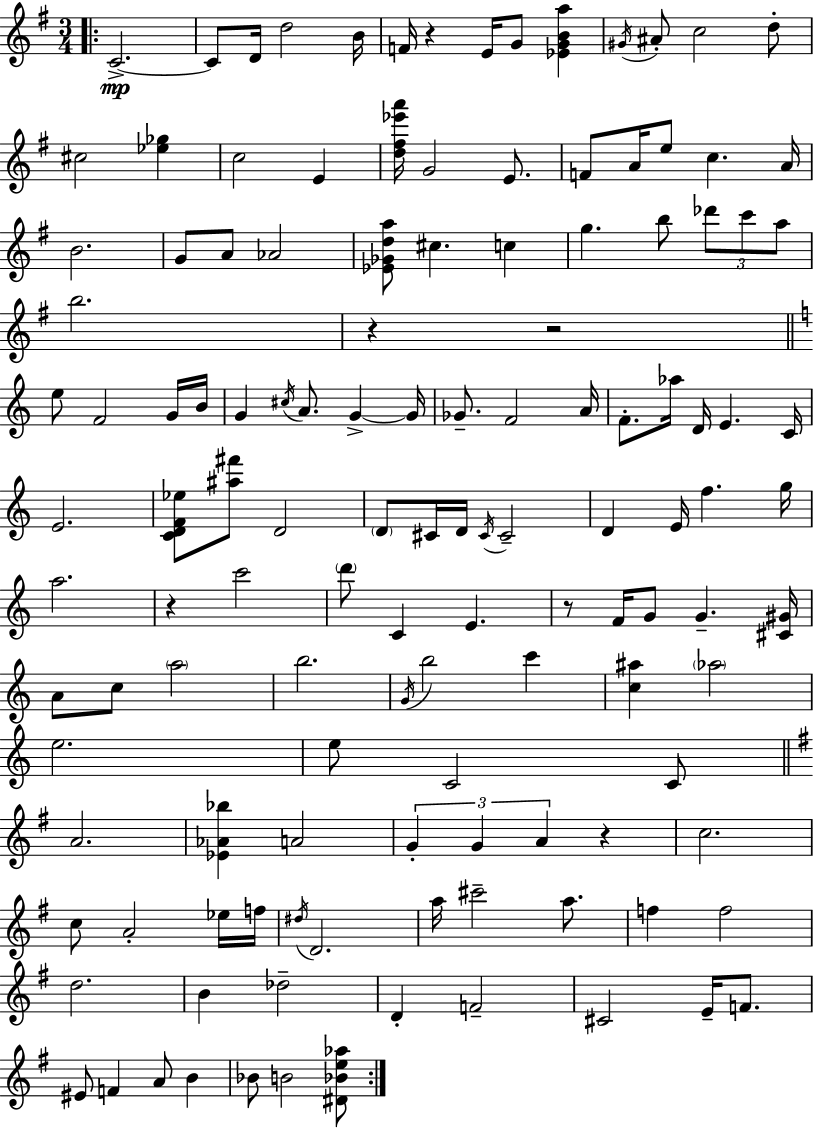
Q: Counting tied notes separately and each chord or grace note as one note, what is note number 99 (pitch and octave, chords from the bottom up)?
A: A4